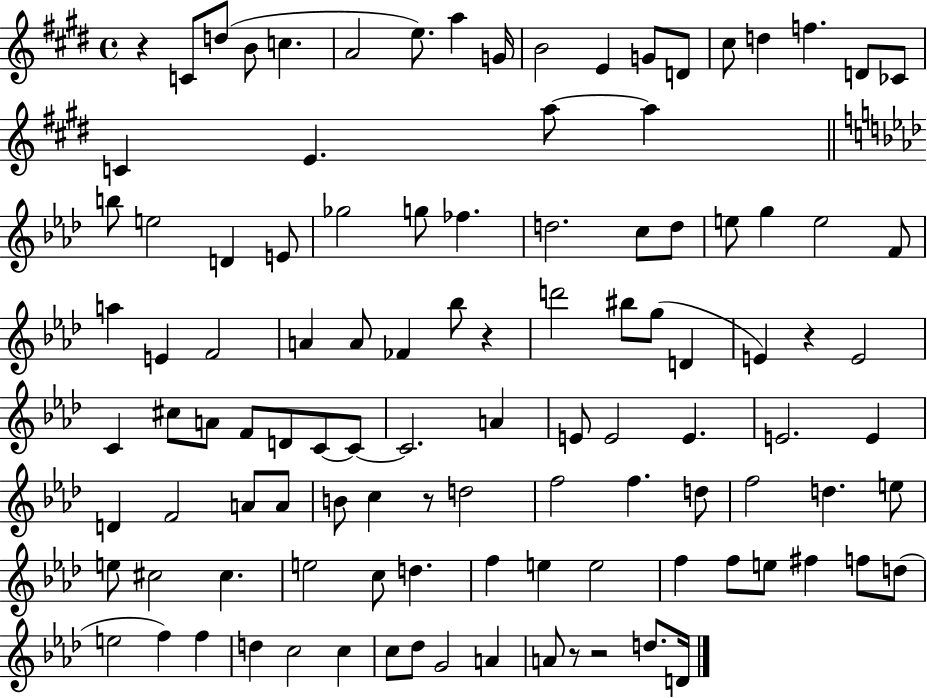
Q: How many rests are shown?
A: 6